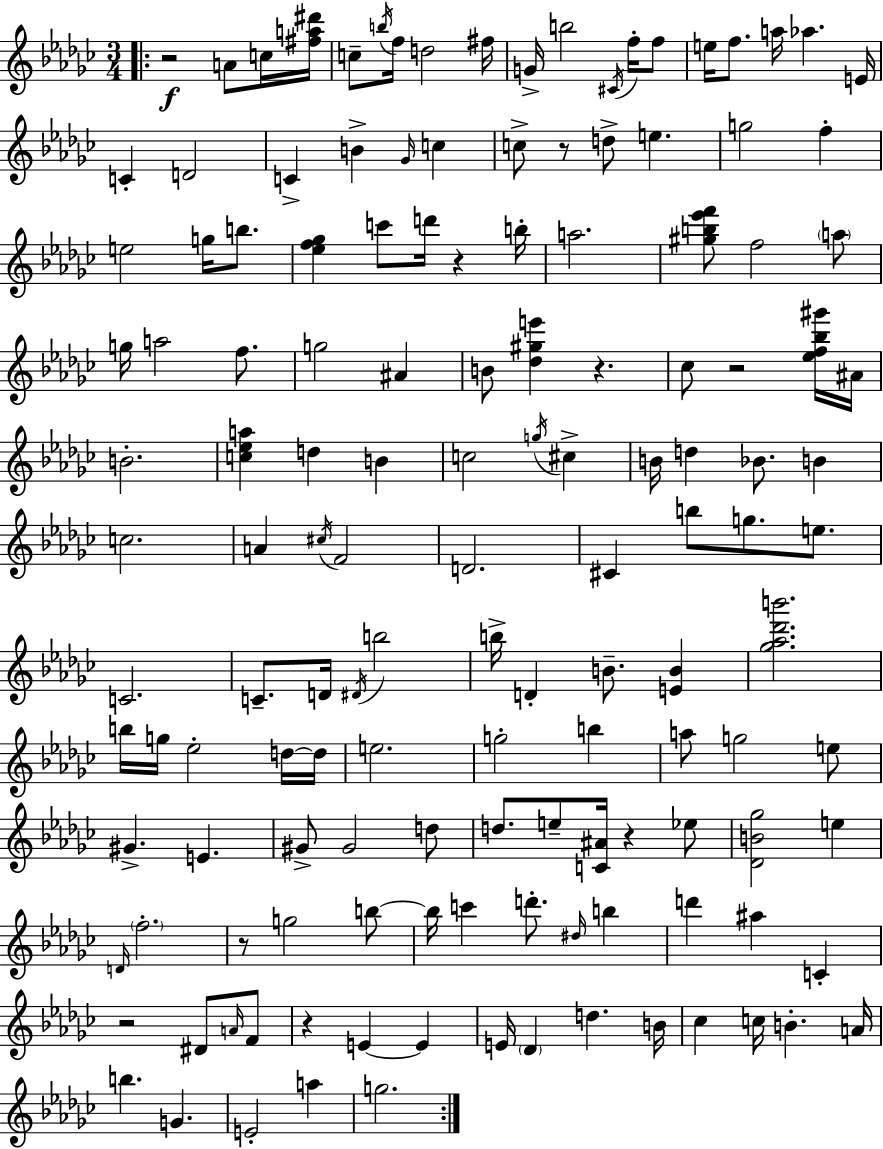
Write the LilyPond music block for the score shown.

{
  \clef treble
  \numericTimeSignature
  \time 3/4
  \key ees \minor
  \repeat volta 2 { \bar ".|:" r2\f a'8 c''16 <fis'' a'' dis'''>16 | c''8-- \acciaccatura { b''16 } f''16 d''2 fis''16 | g'16-> b''2 \acciaccatura { cis'16 } f''16-. f''8 | e''16 f''8. a''16 aes''4. e'16 | \break c'4-. d'2 | c'4-> b'4-> \grace { ges'16 } c''4 | c''8-> r8 d''8-> e''4. | g''2 f''4-. | \break e''2 g''16 b''8. | <ees'' f'' ges''>4 c'''8 d'''16 r4 b''16-. | a''2. | <gis'' b'' ees''' f'''>8 f''2 \parenthesize a''8 | \break g''16 a''2 f''8. | g''2 ais'4 | b'8 <des'' gis'' e'''>4 r4. | ces''8 r2 <ees'' f'' bes'' gis'''>16 ais'16 | \break b'2.-. | <c'' ees'' a''>4 d''4 b'4 | c''2 \acciaccatura { g''16 } cis''4-> | b'16 d''4 bes'8. b'4 | \break c''2. | a'4 \acciaccatura { cis''16 } f'2 | d'2. | cis'4 b''8 g''8. e''8. | \break c'2. | c'8.-- d'16 \acciaccatura { dis'16 } b''2 | b''16-> d'4-. b'8.-- <e' b'>4 | <ges'' aes'' des''' b'''>2. | \break b''16 g''16 ees''2-. d''16~ d''16 | e''2. | g''2-. b''4 | a''8 g''2 e''8 | \break gis'4.-> e'4. | gis'8-> gis'2 d''8 | d''8. e''8-- <c' ais'>16 r4 ees''8 | <des' b' ges''>2 e''4 | \break \grace { d'16 } \parenthesize f''2.-. | r8 g''2 b''8~ | b''16 c'''4 d'''8.-. \grace { dis''16 } b''4 | d'''4 ais''4 c'4-. | \break r2 dis'8 \grace { a'16 } f'8 | r4 e'4~ e'4 | e'16 \parenthesize des'4 d''4. b'16 | ces''4 c''16 b'4.-. a'16 | \break b''4. g'4. | e'2-. a''4 | g''2. | }
}